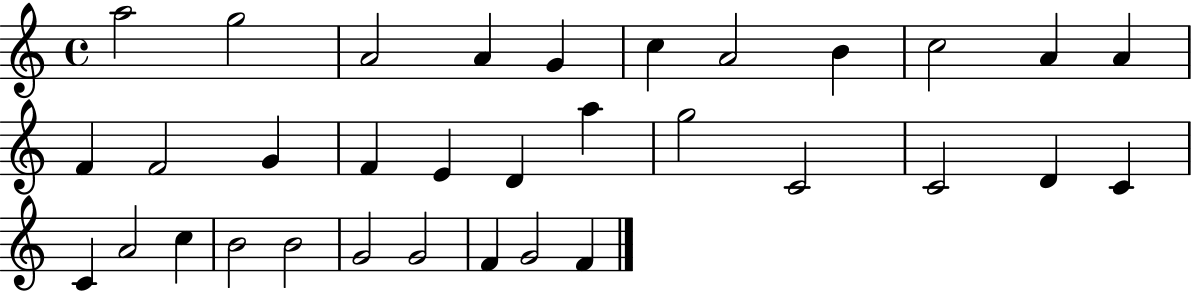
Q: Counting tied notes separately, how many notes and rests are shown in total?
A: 33